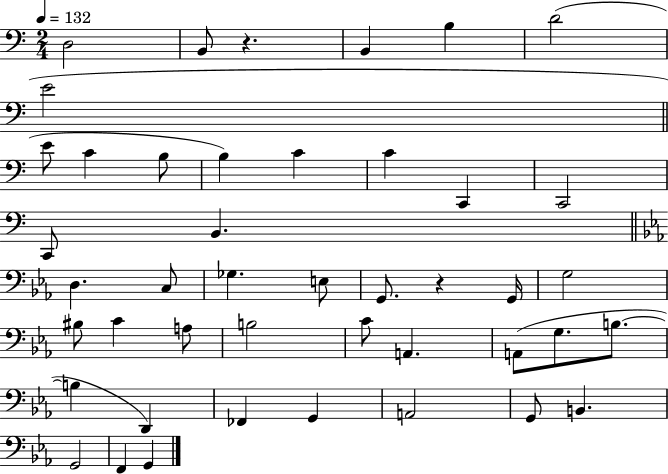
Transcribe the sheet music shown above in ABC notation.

X:1
T:
M:2/4
L:1/8
Q:1/4=132
K:C clef=bass
D,4 | B,, z3 | B,,2 B,2 | (D4 |
E4 ||
K:C clef=bass
E C2 B, | B,2) C2 | C2 C,,2 | C,,4 |
C,, B,,3 ||
K:Eb clef=bass
D,3 C, | _G,3 =E, | G,,3/2 z2 G,,/2 | G,4 |
^B, C2 =A, | =B,4 | C =A,,3 | (=A,, G,3/2 =B,3/2- |
=B,2 D,,2) | _F,,2 G,,2 | =A,,4 | G,, =B,,3 |
G,,4 | F,,2 G,,2 |]